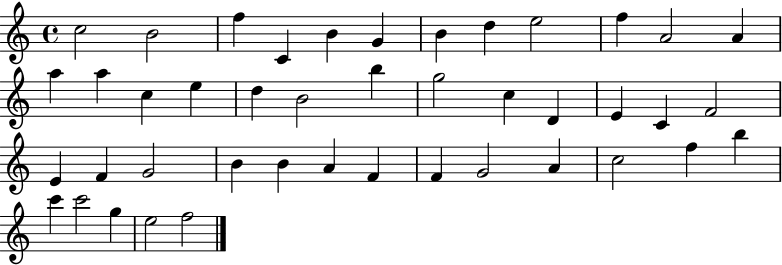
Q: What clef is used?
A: treble